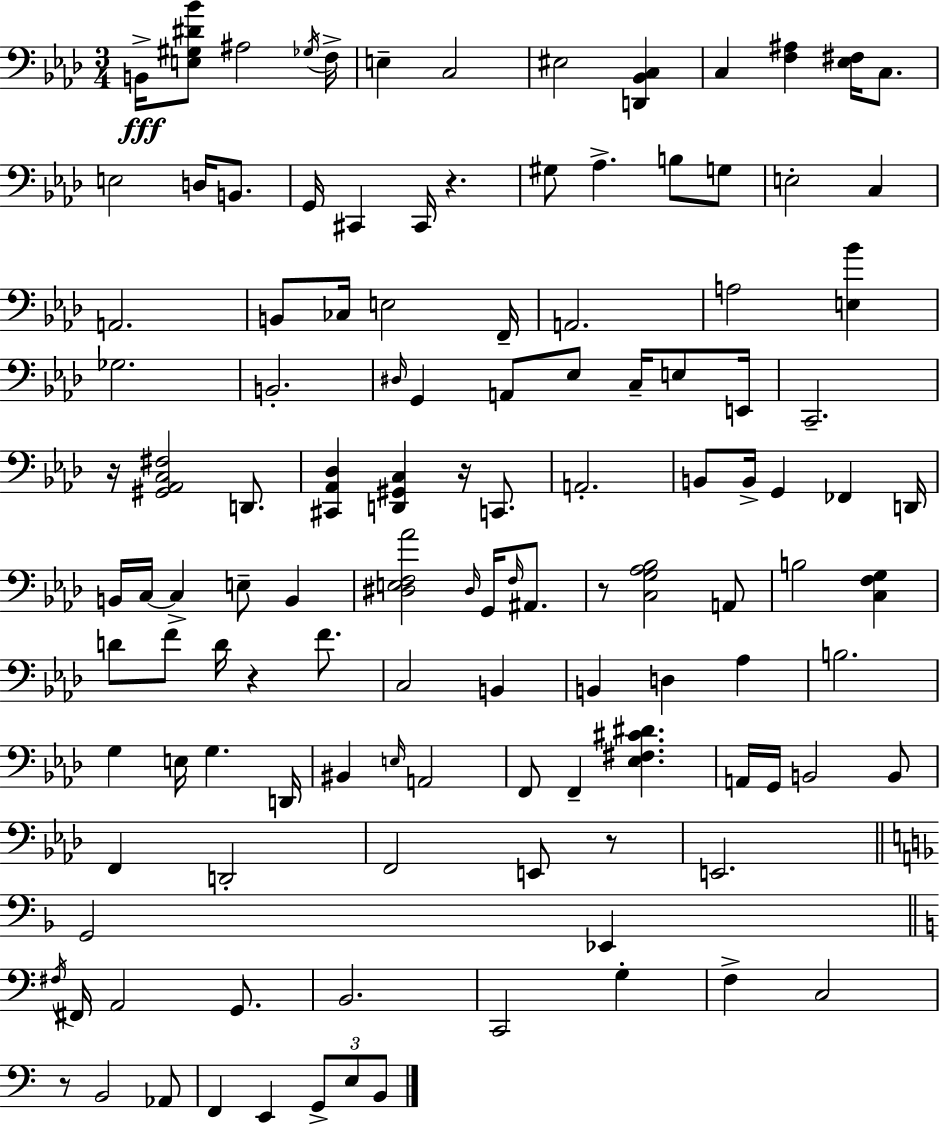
X:1
T:
M:3/4
L:1/8
K:Fm clef=bass
!fff!!accent!=B,,/2 [=E,^G,^D_B] ^A,4 {/_G,/2} !accent!F,/2 | !tenuto!=E,2 C,4 | ^E,4 [=D,,B,,C,]2 | C,2 [F,^A,]2 [E,^F,]/2 C,3/2 |
=E,4 =D,/2 =B,,3/2 | G,,/2 ^C,,2 ^C,,/2 z3 | ^G, !accent!A,3 =B, =G, | .=E,4 C,2 |
=A,,6 | =B,, _C,/2 =E,4 !tenuto!F,,/2 | =A,,6 | =A,4 [=E,B]2 |
_G,6 | .=B,,6 | {^D,/2} G,,2 =A,, E, !tenuto!C,/2 =E, =E,,/2 | !tenuto!C,,6 |
z/2 [^G,,A,,C,^F,]4 =D,,3/2 | [^C,,A,,D,]2 [=D,,^G,,=C,]2 z/2 =C,,3/2 | .=A,,6 | =B,, !accent!=B,,/2 G,,2 _F,,2 =D,,/2 |
=B,,/2 C,/2- !accent!C,2 !tenuto!=E, =B,,2 | [^D,=E,F,A]4 {^D,/2} G,,/2 {F,/2} ^A,,3/2 | z [C,G,A,B,]4 =A,, | =B,4 [C,F,G,]2 |
=D F =D/2 z2 F3/2 | C,4 =B,,2 | =B,,2 =D,2 A,2 | =B,6 |
G,2 =E,/2 G,3 =D,,/2 | ^B,,2 {=E,/2} =A,,4 | F,, !tenuto!F,,2 [E,^F,^C^D]3 | =A,,/2 G,,/2 =B,,4 =B,, |
F,,2 .=D,,4 | F,,4 =E,, z | =E,,6 ||
K:F clef=bass
G,,4 _E,,2 ||
K:C clef=bass
{/^F,/2} ^F,,/2 A,,4 G,,3/2 | B,,6 | C,,4 .G,2 | !accent!F,2 C,4 |
z B,,4 _A,, | F,,2 E,,2 (3!accent!G,, E, B,, |]